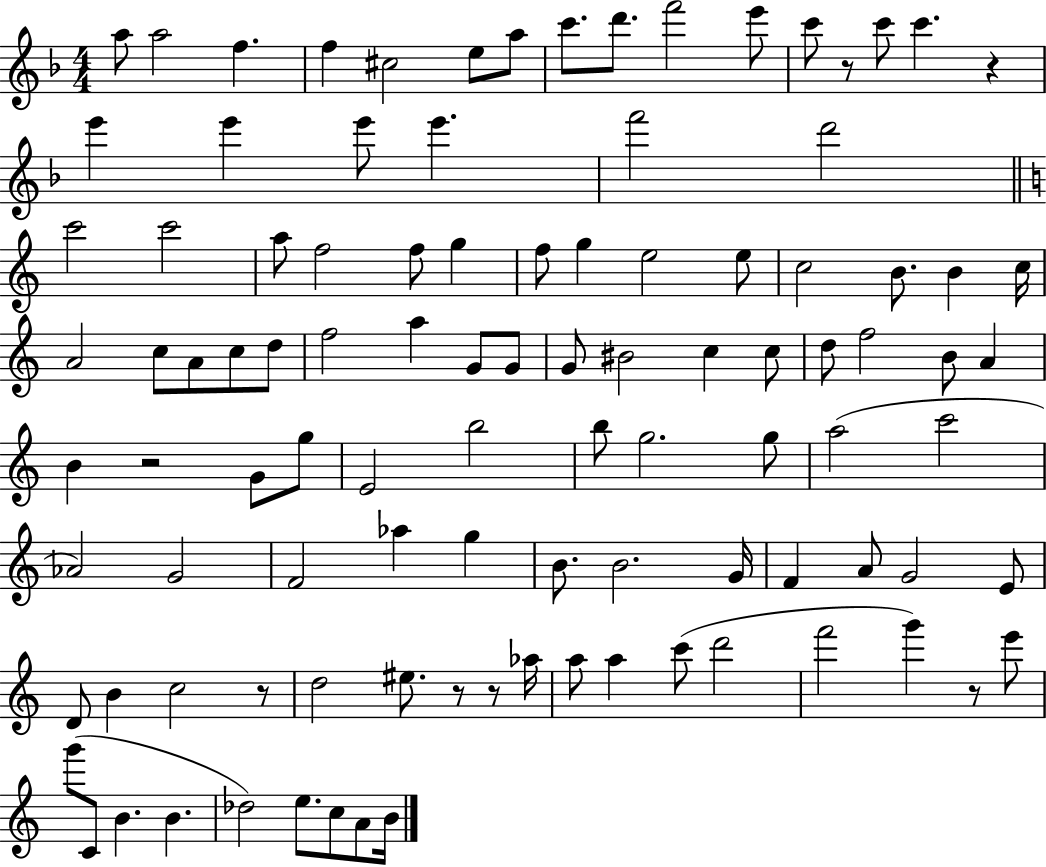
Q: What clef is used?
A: treble